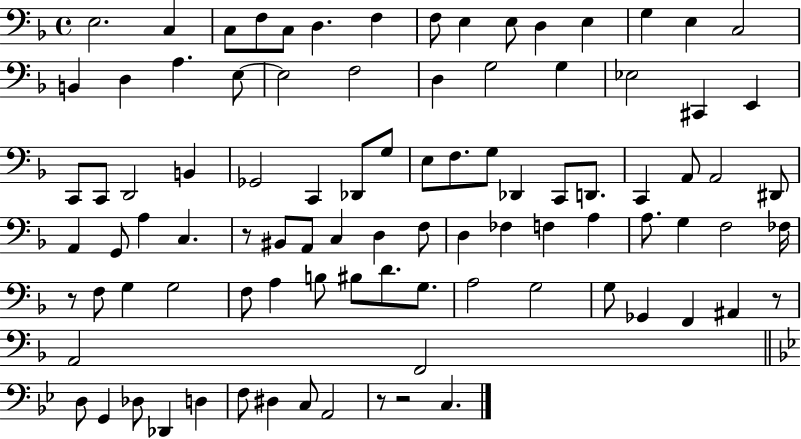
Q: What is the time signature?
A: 4/4